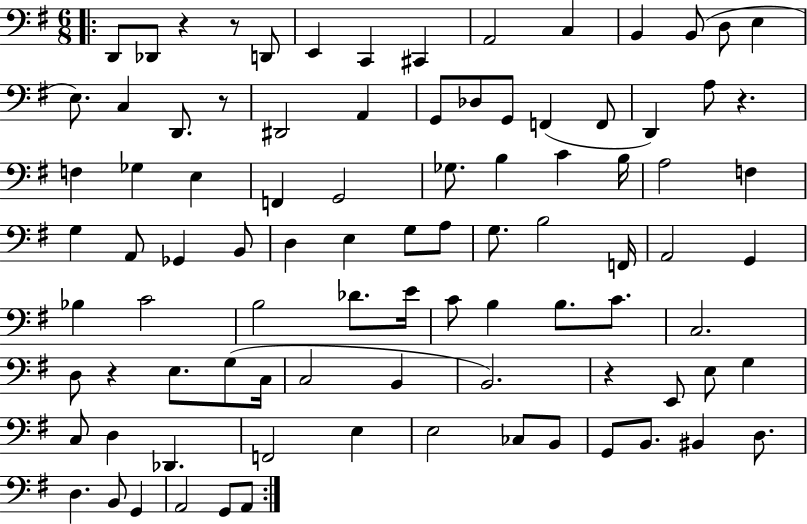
X:1
T:
M:6/8
L:1/8
K:G clef=bass
|: D,, _D,, z2 z =D,, | E,,2 C,,2 ^C,,2 | A,,4 C,2 | B,,2 (B,, D, E,2 |
E,3/2) C,2 D,,3/2 z | ^D,,4 A,,2 | G,, _D, G,, (=F,,2 =F,, | D,,2) A, z3 |
=F,2 _G,2 E,2 | =F,,2 G,,4 | _G,3/2 B,2 C2 B,/2 | A,4 =F,2 |
G,2 A,, _G,,2 B,, | D,2 E,2 G, A, | G,3/2 B,4 =F,,/2 | A,,4 G,,2 |
_B,2 C4 | B,4 _D3/2 E/2 | C B,2 B,3/2 C3/2 | C,6 |
D, z2 E,3/2 (G, C,/2 | C,4 B,,2 | B,,6) | z2 E,, E, G,2 |
C, D,2 _D,,3 | =F,,4 E,2 | E,4 _C, B,, | G,, B,,3/2 ^B,,2 D,3/2 |
D,3 B,, G,,2 | A,,4 G,, A,, :|